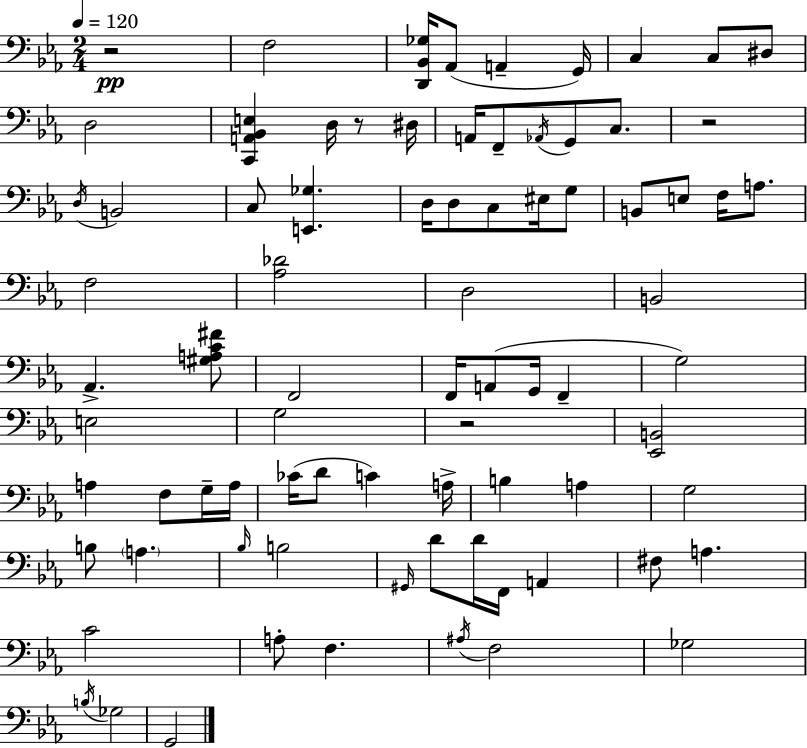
R/h F3/h [D2,Bb2,Gb3]/s Ab2/e A2/q G2/s C3/q C3/e D#3/e D3/h [C2,A2,Bb2,E3]/q D3/s R/e D#3/s A2/s F2/e {Ab2/s} G2/e C3/e. R/h {D3/s} B2/h C3/e [E2,Gb3]/q. D3/s D3/e C3/e E#3/s G3/e B2/e E3/e F3/s A3/e. F3/h [Ab3,Db4]/h D3/h B2/h Ab2/q. [G#3,A3,C4,F#4]/e F2/h F2/s A2/e G2/s F2/q G3/h E3/h G3/h R/h [Eb2,B2]/h A3/q F3/e G3/s A3/s Cb4/s D4/e C4/q A3/s B3/q A3/q G3/h B3/e A3/q. {Bb3/s} B3/h {G#2/s} D4/e D4/s F2/s A2/q F#3/e A3/q. C4/h A3/e F3/q. {A#3/s} F3/h Gb3/h {B3/s} Gb3/h G2/h